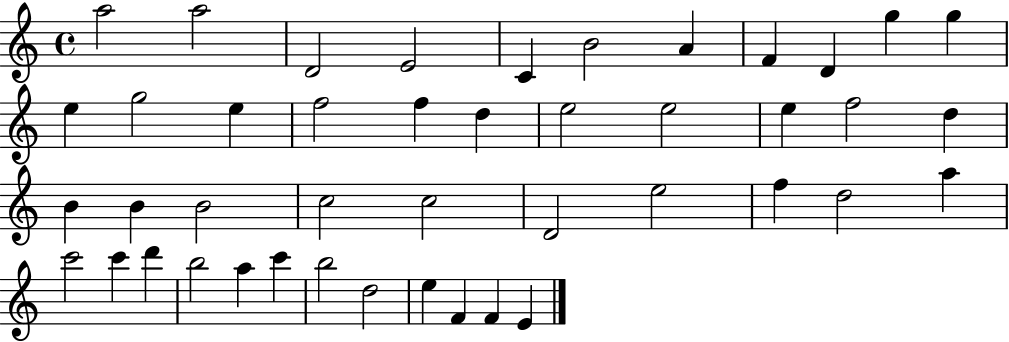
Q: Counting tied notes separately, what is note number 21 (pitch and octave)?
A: F5